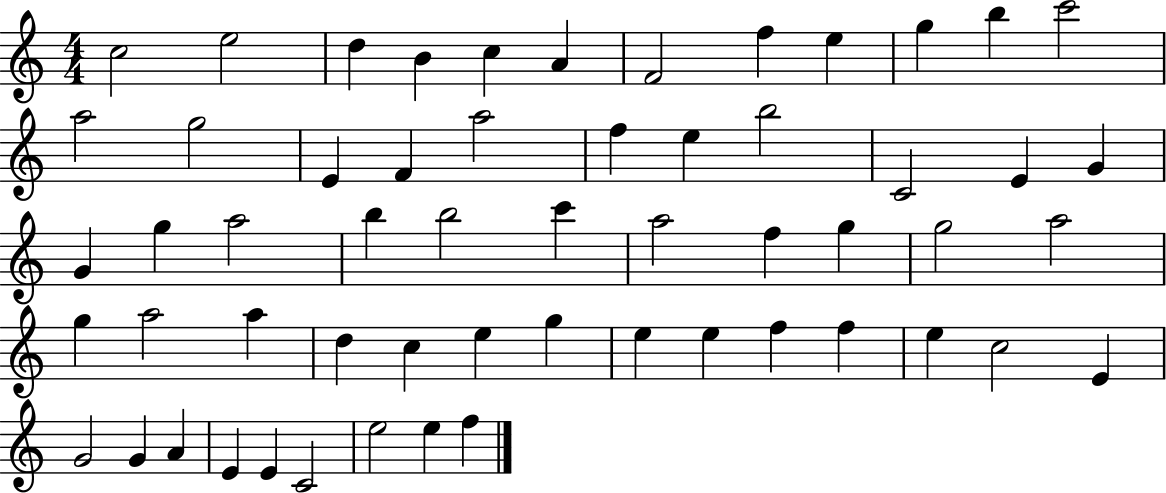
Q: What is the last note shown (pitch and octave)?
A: F5